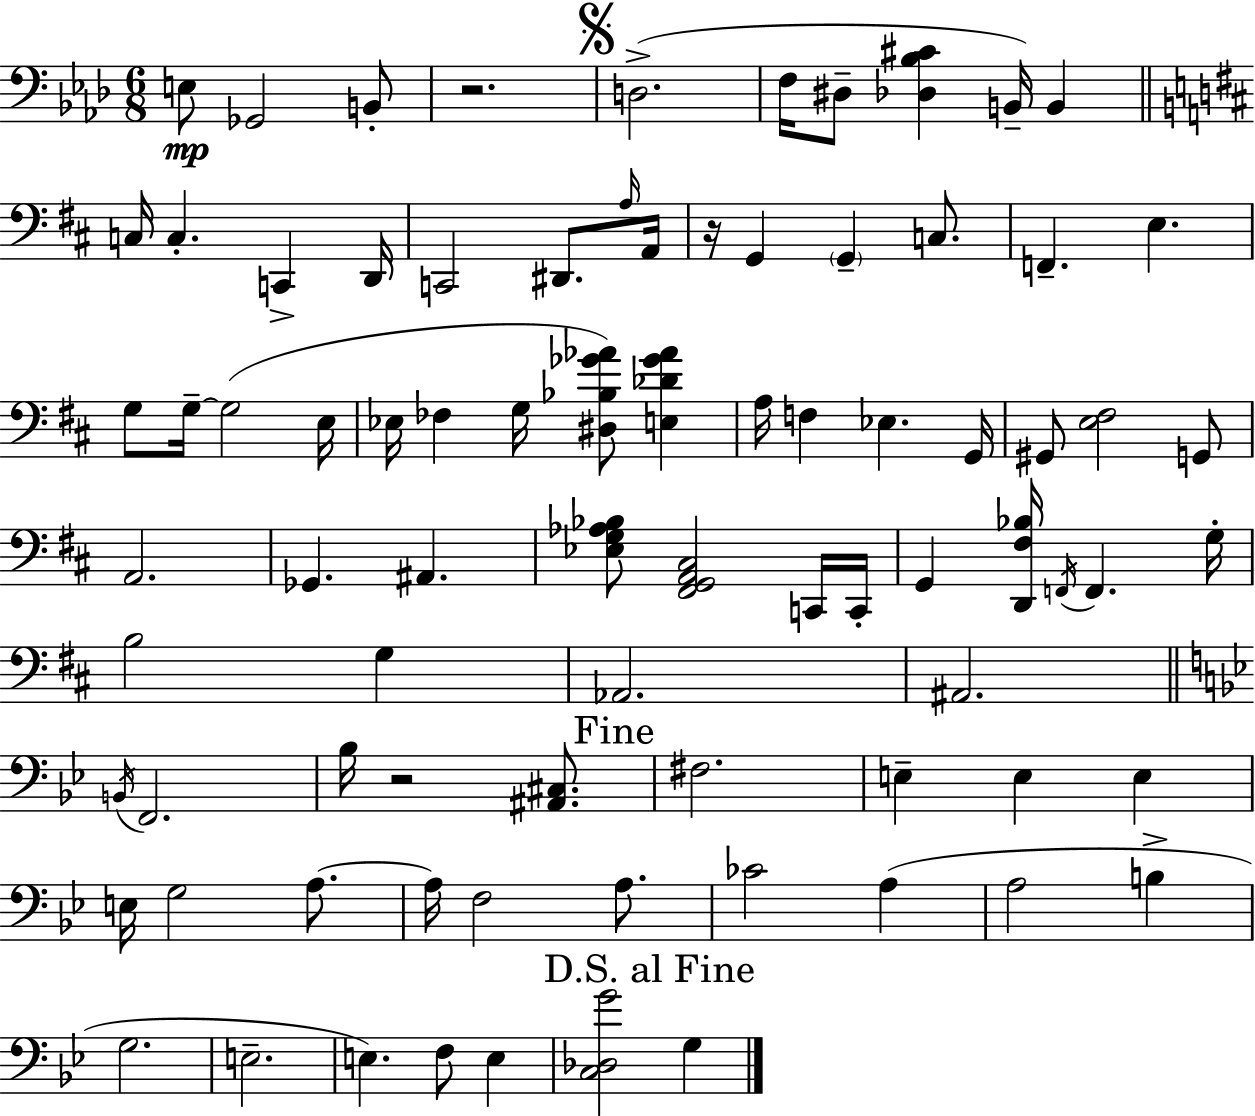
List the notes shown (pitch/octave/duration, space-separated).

E3/e Gb2/h B2/e R/h. D3/h. F3/s D#3/e [Db3,Bb3,C#4]/q B2/s B2/q C3/s C3/q. C2/q D2/s C2/h D#2/e. {A3/s} A2/s R/s G2/q G2/q C3/e. F2/q. E3/q. G3/e G3/s G3/h E3/s Eb3/s Fb3/q G3/s [D#3,Bb3,Gb4,Ab4]/e [E3,Db4,Gb4,Ab4]/q A3/s F3/q Eb3/q. G2/s G#2/e [E3,F#3]/h G2/e A2/h. Gb2/q. A#2/q. [Eb3,G3,Ab3,Bb3]/e [F#2,G2,A2,C#3]/h C2/s C2/s G2/q [D2,F#3,Bb3]/s {F2/s} F2/q. G3/s B3/h G3/q Ab2/h. A#2/h. {B2/s} F2/h. Bb3/s R/h [A#2,C#3]/e. F#3/h. E3/q E3/q E3/q E3/s G3/h A3/e. A3/s F3/h A3/e. Cb4/h A3/q A3/h B3/q G3/h. E3/h. E3/q. F3/e E3/q [C3,Db3,G4]/h G3/q